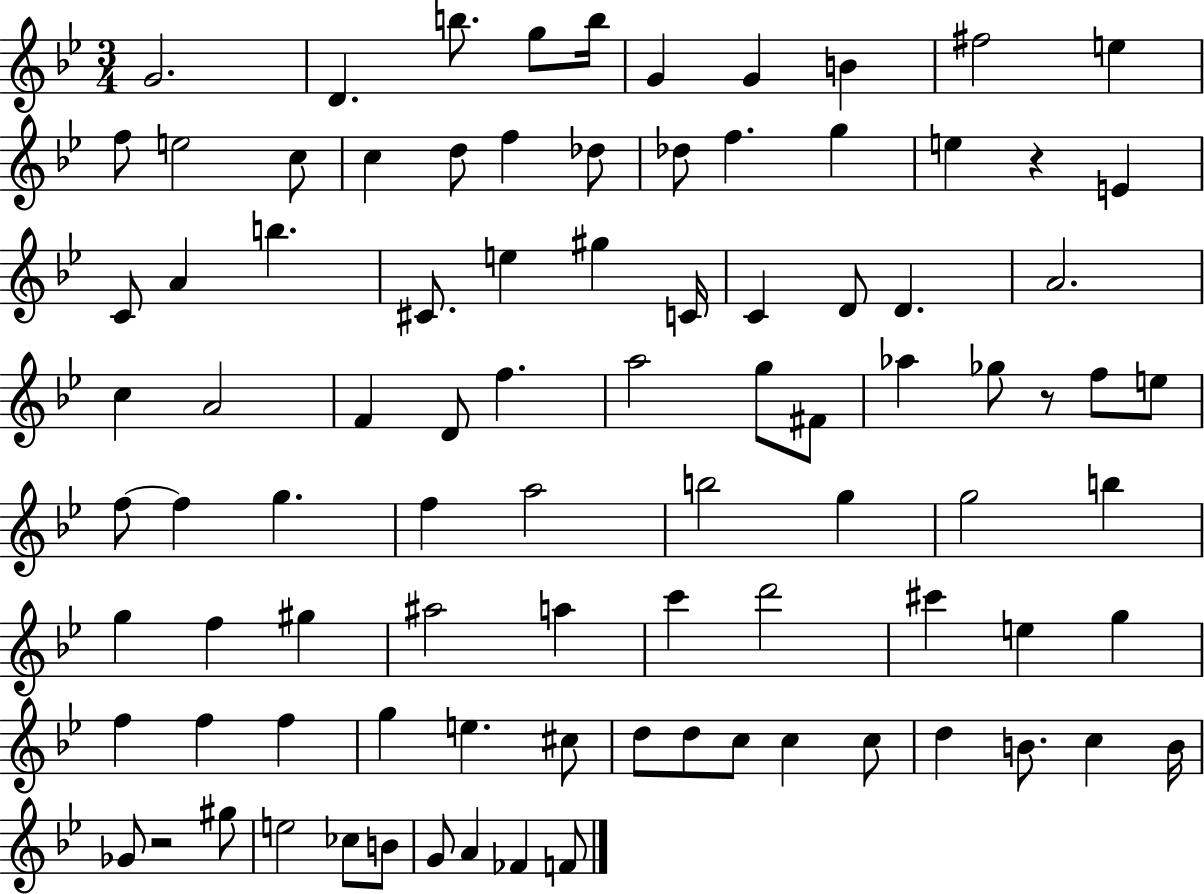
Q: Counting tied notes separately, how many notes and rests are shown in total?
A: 91